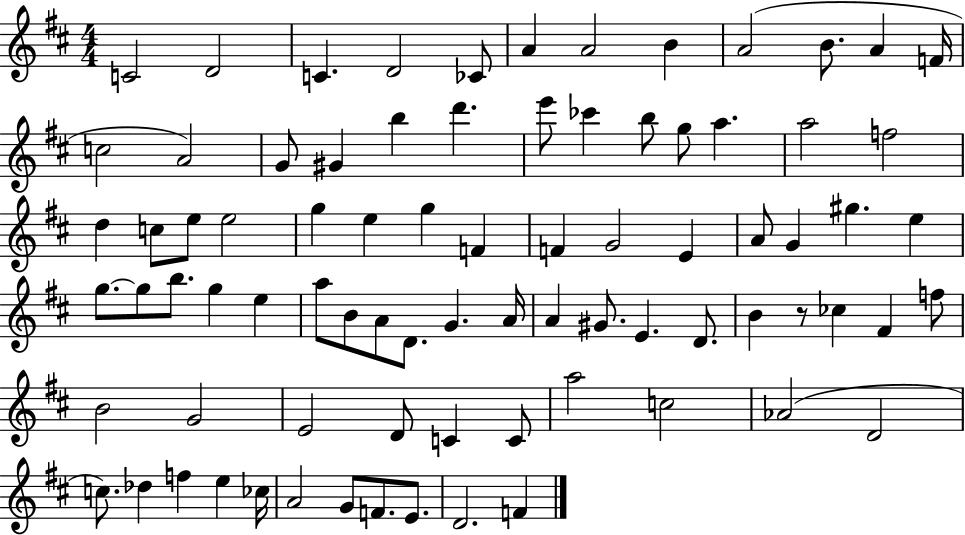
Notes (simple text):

C4/h D4/h C4/q. D4/h Cb4/e A4/q A4/h B4/q A4/h B4/e. A4/q F4/s C5/h A4/h G4/e G#4/q B5/q D6/q. E6/e Cb6/q B5/e G5/e A5/q. A5/h F5/h D5/q C5/e E5/e E5/h G5/q E5/q G5/q F4/q F4/q G4/h E4/q A4/e G4/q G#5/q. E5/q G5/e. G5/e B5/e. G5/q E5/q A5/e B4/e A4/e D4/e. G4/q. A4/s A4/q G#4/e. E4/q. D4/e. B4/q R/e Cb5/q F#4/q F5/e B4/h G4/h E4/h D4/e C4/q C4/e A5/h C5/h Ab4/h D4/h C5/e. Db5/q F5/q E5/q Cb5/s A4/h G4/e F4/e. E4/e. D4/h. F4/q